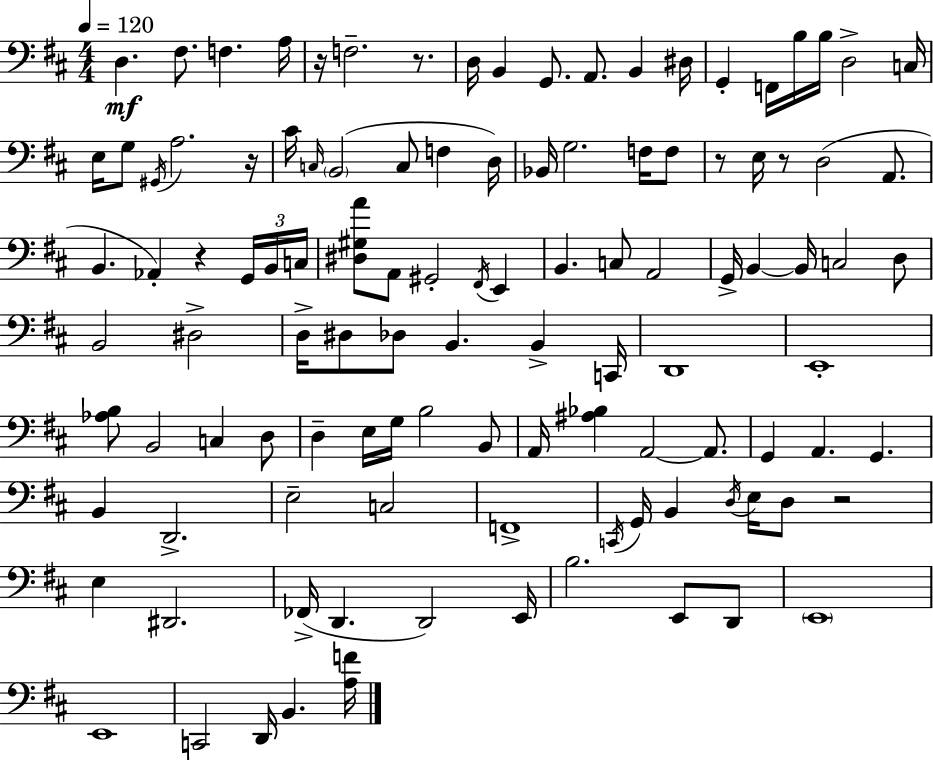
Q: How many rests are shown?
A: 7